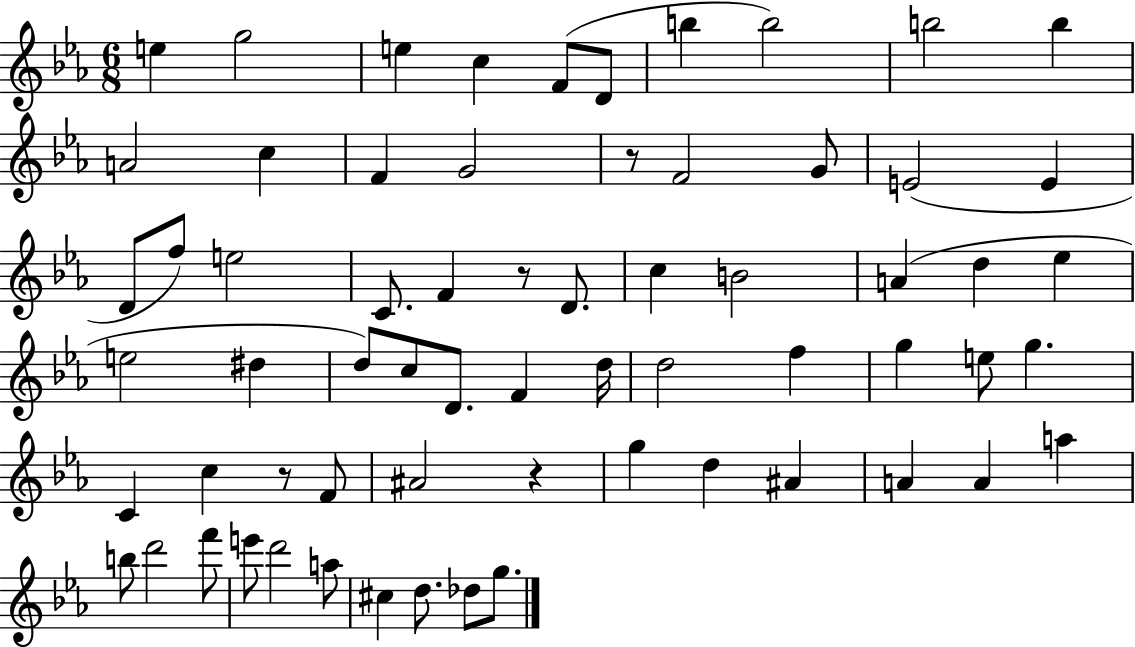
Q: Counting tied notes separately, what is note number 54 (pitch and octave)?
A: F6